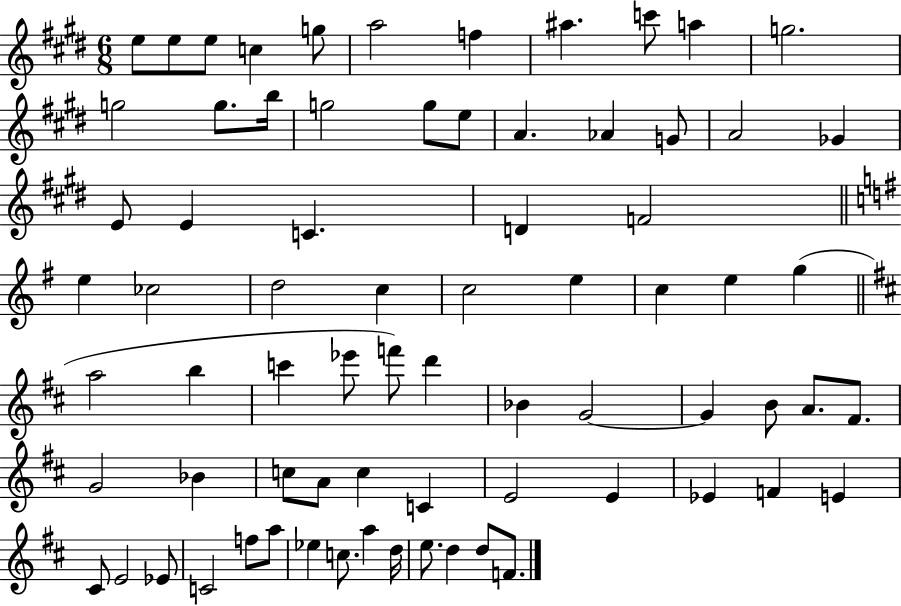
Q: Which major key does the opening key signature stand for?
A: E major